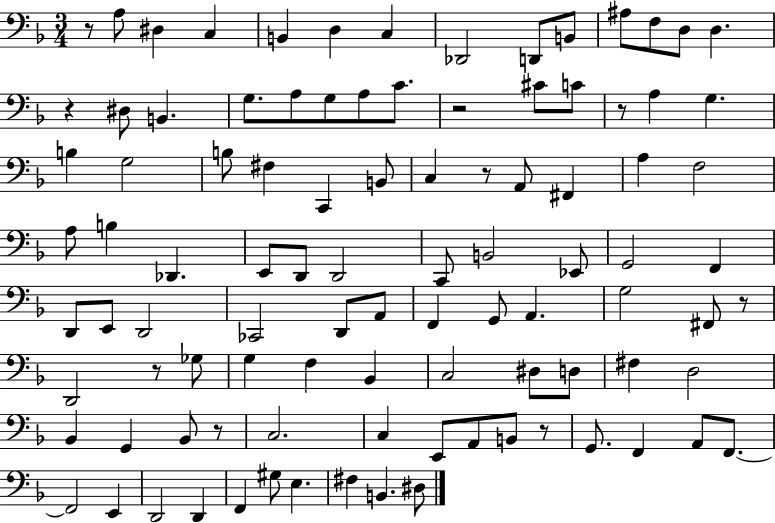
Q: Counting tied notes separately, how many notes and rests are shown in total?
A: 98